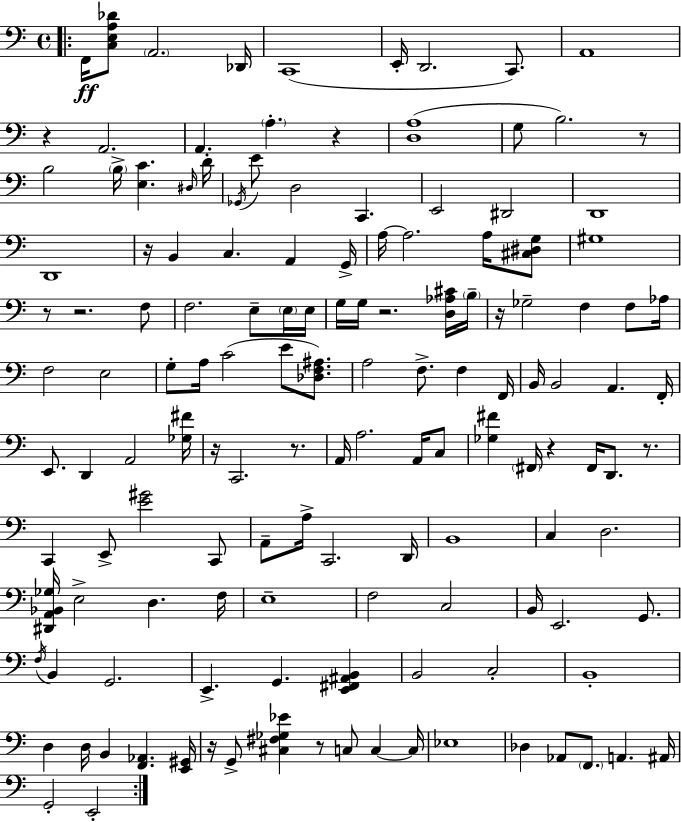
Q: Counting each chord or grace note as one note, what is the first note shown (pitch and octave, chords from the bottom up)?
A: F2